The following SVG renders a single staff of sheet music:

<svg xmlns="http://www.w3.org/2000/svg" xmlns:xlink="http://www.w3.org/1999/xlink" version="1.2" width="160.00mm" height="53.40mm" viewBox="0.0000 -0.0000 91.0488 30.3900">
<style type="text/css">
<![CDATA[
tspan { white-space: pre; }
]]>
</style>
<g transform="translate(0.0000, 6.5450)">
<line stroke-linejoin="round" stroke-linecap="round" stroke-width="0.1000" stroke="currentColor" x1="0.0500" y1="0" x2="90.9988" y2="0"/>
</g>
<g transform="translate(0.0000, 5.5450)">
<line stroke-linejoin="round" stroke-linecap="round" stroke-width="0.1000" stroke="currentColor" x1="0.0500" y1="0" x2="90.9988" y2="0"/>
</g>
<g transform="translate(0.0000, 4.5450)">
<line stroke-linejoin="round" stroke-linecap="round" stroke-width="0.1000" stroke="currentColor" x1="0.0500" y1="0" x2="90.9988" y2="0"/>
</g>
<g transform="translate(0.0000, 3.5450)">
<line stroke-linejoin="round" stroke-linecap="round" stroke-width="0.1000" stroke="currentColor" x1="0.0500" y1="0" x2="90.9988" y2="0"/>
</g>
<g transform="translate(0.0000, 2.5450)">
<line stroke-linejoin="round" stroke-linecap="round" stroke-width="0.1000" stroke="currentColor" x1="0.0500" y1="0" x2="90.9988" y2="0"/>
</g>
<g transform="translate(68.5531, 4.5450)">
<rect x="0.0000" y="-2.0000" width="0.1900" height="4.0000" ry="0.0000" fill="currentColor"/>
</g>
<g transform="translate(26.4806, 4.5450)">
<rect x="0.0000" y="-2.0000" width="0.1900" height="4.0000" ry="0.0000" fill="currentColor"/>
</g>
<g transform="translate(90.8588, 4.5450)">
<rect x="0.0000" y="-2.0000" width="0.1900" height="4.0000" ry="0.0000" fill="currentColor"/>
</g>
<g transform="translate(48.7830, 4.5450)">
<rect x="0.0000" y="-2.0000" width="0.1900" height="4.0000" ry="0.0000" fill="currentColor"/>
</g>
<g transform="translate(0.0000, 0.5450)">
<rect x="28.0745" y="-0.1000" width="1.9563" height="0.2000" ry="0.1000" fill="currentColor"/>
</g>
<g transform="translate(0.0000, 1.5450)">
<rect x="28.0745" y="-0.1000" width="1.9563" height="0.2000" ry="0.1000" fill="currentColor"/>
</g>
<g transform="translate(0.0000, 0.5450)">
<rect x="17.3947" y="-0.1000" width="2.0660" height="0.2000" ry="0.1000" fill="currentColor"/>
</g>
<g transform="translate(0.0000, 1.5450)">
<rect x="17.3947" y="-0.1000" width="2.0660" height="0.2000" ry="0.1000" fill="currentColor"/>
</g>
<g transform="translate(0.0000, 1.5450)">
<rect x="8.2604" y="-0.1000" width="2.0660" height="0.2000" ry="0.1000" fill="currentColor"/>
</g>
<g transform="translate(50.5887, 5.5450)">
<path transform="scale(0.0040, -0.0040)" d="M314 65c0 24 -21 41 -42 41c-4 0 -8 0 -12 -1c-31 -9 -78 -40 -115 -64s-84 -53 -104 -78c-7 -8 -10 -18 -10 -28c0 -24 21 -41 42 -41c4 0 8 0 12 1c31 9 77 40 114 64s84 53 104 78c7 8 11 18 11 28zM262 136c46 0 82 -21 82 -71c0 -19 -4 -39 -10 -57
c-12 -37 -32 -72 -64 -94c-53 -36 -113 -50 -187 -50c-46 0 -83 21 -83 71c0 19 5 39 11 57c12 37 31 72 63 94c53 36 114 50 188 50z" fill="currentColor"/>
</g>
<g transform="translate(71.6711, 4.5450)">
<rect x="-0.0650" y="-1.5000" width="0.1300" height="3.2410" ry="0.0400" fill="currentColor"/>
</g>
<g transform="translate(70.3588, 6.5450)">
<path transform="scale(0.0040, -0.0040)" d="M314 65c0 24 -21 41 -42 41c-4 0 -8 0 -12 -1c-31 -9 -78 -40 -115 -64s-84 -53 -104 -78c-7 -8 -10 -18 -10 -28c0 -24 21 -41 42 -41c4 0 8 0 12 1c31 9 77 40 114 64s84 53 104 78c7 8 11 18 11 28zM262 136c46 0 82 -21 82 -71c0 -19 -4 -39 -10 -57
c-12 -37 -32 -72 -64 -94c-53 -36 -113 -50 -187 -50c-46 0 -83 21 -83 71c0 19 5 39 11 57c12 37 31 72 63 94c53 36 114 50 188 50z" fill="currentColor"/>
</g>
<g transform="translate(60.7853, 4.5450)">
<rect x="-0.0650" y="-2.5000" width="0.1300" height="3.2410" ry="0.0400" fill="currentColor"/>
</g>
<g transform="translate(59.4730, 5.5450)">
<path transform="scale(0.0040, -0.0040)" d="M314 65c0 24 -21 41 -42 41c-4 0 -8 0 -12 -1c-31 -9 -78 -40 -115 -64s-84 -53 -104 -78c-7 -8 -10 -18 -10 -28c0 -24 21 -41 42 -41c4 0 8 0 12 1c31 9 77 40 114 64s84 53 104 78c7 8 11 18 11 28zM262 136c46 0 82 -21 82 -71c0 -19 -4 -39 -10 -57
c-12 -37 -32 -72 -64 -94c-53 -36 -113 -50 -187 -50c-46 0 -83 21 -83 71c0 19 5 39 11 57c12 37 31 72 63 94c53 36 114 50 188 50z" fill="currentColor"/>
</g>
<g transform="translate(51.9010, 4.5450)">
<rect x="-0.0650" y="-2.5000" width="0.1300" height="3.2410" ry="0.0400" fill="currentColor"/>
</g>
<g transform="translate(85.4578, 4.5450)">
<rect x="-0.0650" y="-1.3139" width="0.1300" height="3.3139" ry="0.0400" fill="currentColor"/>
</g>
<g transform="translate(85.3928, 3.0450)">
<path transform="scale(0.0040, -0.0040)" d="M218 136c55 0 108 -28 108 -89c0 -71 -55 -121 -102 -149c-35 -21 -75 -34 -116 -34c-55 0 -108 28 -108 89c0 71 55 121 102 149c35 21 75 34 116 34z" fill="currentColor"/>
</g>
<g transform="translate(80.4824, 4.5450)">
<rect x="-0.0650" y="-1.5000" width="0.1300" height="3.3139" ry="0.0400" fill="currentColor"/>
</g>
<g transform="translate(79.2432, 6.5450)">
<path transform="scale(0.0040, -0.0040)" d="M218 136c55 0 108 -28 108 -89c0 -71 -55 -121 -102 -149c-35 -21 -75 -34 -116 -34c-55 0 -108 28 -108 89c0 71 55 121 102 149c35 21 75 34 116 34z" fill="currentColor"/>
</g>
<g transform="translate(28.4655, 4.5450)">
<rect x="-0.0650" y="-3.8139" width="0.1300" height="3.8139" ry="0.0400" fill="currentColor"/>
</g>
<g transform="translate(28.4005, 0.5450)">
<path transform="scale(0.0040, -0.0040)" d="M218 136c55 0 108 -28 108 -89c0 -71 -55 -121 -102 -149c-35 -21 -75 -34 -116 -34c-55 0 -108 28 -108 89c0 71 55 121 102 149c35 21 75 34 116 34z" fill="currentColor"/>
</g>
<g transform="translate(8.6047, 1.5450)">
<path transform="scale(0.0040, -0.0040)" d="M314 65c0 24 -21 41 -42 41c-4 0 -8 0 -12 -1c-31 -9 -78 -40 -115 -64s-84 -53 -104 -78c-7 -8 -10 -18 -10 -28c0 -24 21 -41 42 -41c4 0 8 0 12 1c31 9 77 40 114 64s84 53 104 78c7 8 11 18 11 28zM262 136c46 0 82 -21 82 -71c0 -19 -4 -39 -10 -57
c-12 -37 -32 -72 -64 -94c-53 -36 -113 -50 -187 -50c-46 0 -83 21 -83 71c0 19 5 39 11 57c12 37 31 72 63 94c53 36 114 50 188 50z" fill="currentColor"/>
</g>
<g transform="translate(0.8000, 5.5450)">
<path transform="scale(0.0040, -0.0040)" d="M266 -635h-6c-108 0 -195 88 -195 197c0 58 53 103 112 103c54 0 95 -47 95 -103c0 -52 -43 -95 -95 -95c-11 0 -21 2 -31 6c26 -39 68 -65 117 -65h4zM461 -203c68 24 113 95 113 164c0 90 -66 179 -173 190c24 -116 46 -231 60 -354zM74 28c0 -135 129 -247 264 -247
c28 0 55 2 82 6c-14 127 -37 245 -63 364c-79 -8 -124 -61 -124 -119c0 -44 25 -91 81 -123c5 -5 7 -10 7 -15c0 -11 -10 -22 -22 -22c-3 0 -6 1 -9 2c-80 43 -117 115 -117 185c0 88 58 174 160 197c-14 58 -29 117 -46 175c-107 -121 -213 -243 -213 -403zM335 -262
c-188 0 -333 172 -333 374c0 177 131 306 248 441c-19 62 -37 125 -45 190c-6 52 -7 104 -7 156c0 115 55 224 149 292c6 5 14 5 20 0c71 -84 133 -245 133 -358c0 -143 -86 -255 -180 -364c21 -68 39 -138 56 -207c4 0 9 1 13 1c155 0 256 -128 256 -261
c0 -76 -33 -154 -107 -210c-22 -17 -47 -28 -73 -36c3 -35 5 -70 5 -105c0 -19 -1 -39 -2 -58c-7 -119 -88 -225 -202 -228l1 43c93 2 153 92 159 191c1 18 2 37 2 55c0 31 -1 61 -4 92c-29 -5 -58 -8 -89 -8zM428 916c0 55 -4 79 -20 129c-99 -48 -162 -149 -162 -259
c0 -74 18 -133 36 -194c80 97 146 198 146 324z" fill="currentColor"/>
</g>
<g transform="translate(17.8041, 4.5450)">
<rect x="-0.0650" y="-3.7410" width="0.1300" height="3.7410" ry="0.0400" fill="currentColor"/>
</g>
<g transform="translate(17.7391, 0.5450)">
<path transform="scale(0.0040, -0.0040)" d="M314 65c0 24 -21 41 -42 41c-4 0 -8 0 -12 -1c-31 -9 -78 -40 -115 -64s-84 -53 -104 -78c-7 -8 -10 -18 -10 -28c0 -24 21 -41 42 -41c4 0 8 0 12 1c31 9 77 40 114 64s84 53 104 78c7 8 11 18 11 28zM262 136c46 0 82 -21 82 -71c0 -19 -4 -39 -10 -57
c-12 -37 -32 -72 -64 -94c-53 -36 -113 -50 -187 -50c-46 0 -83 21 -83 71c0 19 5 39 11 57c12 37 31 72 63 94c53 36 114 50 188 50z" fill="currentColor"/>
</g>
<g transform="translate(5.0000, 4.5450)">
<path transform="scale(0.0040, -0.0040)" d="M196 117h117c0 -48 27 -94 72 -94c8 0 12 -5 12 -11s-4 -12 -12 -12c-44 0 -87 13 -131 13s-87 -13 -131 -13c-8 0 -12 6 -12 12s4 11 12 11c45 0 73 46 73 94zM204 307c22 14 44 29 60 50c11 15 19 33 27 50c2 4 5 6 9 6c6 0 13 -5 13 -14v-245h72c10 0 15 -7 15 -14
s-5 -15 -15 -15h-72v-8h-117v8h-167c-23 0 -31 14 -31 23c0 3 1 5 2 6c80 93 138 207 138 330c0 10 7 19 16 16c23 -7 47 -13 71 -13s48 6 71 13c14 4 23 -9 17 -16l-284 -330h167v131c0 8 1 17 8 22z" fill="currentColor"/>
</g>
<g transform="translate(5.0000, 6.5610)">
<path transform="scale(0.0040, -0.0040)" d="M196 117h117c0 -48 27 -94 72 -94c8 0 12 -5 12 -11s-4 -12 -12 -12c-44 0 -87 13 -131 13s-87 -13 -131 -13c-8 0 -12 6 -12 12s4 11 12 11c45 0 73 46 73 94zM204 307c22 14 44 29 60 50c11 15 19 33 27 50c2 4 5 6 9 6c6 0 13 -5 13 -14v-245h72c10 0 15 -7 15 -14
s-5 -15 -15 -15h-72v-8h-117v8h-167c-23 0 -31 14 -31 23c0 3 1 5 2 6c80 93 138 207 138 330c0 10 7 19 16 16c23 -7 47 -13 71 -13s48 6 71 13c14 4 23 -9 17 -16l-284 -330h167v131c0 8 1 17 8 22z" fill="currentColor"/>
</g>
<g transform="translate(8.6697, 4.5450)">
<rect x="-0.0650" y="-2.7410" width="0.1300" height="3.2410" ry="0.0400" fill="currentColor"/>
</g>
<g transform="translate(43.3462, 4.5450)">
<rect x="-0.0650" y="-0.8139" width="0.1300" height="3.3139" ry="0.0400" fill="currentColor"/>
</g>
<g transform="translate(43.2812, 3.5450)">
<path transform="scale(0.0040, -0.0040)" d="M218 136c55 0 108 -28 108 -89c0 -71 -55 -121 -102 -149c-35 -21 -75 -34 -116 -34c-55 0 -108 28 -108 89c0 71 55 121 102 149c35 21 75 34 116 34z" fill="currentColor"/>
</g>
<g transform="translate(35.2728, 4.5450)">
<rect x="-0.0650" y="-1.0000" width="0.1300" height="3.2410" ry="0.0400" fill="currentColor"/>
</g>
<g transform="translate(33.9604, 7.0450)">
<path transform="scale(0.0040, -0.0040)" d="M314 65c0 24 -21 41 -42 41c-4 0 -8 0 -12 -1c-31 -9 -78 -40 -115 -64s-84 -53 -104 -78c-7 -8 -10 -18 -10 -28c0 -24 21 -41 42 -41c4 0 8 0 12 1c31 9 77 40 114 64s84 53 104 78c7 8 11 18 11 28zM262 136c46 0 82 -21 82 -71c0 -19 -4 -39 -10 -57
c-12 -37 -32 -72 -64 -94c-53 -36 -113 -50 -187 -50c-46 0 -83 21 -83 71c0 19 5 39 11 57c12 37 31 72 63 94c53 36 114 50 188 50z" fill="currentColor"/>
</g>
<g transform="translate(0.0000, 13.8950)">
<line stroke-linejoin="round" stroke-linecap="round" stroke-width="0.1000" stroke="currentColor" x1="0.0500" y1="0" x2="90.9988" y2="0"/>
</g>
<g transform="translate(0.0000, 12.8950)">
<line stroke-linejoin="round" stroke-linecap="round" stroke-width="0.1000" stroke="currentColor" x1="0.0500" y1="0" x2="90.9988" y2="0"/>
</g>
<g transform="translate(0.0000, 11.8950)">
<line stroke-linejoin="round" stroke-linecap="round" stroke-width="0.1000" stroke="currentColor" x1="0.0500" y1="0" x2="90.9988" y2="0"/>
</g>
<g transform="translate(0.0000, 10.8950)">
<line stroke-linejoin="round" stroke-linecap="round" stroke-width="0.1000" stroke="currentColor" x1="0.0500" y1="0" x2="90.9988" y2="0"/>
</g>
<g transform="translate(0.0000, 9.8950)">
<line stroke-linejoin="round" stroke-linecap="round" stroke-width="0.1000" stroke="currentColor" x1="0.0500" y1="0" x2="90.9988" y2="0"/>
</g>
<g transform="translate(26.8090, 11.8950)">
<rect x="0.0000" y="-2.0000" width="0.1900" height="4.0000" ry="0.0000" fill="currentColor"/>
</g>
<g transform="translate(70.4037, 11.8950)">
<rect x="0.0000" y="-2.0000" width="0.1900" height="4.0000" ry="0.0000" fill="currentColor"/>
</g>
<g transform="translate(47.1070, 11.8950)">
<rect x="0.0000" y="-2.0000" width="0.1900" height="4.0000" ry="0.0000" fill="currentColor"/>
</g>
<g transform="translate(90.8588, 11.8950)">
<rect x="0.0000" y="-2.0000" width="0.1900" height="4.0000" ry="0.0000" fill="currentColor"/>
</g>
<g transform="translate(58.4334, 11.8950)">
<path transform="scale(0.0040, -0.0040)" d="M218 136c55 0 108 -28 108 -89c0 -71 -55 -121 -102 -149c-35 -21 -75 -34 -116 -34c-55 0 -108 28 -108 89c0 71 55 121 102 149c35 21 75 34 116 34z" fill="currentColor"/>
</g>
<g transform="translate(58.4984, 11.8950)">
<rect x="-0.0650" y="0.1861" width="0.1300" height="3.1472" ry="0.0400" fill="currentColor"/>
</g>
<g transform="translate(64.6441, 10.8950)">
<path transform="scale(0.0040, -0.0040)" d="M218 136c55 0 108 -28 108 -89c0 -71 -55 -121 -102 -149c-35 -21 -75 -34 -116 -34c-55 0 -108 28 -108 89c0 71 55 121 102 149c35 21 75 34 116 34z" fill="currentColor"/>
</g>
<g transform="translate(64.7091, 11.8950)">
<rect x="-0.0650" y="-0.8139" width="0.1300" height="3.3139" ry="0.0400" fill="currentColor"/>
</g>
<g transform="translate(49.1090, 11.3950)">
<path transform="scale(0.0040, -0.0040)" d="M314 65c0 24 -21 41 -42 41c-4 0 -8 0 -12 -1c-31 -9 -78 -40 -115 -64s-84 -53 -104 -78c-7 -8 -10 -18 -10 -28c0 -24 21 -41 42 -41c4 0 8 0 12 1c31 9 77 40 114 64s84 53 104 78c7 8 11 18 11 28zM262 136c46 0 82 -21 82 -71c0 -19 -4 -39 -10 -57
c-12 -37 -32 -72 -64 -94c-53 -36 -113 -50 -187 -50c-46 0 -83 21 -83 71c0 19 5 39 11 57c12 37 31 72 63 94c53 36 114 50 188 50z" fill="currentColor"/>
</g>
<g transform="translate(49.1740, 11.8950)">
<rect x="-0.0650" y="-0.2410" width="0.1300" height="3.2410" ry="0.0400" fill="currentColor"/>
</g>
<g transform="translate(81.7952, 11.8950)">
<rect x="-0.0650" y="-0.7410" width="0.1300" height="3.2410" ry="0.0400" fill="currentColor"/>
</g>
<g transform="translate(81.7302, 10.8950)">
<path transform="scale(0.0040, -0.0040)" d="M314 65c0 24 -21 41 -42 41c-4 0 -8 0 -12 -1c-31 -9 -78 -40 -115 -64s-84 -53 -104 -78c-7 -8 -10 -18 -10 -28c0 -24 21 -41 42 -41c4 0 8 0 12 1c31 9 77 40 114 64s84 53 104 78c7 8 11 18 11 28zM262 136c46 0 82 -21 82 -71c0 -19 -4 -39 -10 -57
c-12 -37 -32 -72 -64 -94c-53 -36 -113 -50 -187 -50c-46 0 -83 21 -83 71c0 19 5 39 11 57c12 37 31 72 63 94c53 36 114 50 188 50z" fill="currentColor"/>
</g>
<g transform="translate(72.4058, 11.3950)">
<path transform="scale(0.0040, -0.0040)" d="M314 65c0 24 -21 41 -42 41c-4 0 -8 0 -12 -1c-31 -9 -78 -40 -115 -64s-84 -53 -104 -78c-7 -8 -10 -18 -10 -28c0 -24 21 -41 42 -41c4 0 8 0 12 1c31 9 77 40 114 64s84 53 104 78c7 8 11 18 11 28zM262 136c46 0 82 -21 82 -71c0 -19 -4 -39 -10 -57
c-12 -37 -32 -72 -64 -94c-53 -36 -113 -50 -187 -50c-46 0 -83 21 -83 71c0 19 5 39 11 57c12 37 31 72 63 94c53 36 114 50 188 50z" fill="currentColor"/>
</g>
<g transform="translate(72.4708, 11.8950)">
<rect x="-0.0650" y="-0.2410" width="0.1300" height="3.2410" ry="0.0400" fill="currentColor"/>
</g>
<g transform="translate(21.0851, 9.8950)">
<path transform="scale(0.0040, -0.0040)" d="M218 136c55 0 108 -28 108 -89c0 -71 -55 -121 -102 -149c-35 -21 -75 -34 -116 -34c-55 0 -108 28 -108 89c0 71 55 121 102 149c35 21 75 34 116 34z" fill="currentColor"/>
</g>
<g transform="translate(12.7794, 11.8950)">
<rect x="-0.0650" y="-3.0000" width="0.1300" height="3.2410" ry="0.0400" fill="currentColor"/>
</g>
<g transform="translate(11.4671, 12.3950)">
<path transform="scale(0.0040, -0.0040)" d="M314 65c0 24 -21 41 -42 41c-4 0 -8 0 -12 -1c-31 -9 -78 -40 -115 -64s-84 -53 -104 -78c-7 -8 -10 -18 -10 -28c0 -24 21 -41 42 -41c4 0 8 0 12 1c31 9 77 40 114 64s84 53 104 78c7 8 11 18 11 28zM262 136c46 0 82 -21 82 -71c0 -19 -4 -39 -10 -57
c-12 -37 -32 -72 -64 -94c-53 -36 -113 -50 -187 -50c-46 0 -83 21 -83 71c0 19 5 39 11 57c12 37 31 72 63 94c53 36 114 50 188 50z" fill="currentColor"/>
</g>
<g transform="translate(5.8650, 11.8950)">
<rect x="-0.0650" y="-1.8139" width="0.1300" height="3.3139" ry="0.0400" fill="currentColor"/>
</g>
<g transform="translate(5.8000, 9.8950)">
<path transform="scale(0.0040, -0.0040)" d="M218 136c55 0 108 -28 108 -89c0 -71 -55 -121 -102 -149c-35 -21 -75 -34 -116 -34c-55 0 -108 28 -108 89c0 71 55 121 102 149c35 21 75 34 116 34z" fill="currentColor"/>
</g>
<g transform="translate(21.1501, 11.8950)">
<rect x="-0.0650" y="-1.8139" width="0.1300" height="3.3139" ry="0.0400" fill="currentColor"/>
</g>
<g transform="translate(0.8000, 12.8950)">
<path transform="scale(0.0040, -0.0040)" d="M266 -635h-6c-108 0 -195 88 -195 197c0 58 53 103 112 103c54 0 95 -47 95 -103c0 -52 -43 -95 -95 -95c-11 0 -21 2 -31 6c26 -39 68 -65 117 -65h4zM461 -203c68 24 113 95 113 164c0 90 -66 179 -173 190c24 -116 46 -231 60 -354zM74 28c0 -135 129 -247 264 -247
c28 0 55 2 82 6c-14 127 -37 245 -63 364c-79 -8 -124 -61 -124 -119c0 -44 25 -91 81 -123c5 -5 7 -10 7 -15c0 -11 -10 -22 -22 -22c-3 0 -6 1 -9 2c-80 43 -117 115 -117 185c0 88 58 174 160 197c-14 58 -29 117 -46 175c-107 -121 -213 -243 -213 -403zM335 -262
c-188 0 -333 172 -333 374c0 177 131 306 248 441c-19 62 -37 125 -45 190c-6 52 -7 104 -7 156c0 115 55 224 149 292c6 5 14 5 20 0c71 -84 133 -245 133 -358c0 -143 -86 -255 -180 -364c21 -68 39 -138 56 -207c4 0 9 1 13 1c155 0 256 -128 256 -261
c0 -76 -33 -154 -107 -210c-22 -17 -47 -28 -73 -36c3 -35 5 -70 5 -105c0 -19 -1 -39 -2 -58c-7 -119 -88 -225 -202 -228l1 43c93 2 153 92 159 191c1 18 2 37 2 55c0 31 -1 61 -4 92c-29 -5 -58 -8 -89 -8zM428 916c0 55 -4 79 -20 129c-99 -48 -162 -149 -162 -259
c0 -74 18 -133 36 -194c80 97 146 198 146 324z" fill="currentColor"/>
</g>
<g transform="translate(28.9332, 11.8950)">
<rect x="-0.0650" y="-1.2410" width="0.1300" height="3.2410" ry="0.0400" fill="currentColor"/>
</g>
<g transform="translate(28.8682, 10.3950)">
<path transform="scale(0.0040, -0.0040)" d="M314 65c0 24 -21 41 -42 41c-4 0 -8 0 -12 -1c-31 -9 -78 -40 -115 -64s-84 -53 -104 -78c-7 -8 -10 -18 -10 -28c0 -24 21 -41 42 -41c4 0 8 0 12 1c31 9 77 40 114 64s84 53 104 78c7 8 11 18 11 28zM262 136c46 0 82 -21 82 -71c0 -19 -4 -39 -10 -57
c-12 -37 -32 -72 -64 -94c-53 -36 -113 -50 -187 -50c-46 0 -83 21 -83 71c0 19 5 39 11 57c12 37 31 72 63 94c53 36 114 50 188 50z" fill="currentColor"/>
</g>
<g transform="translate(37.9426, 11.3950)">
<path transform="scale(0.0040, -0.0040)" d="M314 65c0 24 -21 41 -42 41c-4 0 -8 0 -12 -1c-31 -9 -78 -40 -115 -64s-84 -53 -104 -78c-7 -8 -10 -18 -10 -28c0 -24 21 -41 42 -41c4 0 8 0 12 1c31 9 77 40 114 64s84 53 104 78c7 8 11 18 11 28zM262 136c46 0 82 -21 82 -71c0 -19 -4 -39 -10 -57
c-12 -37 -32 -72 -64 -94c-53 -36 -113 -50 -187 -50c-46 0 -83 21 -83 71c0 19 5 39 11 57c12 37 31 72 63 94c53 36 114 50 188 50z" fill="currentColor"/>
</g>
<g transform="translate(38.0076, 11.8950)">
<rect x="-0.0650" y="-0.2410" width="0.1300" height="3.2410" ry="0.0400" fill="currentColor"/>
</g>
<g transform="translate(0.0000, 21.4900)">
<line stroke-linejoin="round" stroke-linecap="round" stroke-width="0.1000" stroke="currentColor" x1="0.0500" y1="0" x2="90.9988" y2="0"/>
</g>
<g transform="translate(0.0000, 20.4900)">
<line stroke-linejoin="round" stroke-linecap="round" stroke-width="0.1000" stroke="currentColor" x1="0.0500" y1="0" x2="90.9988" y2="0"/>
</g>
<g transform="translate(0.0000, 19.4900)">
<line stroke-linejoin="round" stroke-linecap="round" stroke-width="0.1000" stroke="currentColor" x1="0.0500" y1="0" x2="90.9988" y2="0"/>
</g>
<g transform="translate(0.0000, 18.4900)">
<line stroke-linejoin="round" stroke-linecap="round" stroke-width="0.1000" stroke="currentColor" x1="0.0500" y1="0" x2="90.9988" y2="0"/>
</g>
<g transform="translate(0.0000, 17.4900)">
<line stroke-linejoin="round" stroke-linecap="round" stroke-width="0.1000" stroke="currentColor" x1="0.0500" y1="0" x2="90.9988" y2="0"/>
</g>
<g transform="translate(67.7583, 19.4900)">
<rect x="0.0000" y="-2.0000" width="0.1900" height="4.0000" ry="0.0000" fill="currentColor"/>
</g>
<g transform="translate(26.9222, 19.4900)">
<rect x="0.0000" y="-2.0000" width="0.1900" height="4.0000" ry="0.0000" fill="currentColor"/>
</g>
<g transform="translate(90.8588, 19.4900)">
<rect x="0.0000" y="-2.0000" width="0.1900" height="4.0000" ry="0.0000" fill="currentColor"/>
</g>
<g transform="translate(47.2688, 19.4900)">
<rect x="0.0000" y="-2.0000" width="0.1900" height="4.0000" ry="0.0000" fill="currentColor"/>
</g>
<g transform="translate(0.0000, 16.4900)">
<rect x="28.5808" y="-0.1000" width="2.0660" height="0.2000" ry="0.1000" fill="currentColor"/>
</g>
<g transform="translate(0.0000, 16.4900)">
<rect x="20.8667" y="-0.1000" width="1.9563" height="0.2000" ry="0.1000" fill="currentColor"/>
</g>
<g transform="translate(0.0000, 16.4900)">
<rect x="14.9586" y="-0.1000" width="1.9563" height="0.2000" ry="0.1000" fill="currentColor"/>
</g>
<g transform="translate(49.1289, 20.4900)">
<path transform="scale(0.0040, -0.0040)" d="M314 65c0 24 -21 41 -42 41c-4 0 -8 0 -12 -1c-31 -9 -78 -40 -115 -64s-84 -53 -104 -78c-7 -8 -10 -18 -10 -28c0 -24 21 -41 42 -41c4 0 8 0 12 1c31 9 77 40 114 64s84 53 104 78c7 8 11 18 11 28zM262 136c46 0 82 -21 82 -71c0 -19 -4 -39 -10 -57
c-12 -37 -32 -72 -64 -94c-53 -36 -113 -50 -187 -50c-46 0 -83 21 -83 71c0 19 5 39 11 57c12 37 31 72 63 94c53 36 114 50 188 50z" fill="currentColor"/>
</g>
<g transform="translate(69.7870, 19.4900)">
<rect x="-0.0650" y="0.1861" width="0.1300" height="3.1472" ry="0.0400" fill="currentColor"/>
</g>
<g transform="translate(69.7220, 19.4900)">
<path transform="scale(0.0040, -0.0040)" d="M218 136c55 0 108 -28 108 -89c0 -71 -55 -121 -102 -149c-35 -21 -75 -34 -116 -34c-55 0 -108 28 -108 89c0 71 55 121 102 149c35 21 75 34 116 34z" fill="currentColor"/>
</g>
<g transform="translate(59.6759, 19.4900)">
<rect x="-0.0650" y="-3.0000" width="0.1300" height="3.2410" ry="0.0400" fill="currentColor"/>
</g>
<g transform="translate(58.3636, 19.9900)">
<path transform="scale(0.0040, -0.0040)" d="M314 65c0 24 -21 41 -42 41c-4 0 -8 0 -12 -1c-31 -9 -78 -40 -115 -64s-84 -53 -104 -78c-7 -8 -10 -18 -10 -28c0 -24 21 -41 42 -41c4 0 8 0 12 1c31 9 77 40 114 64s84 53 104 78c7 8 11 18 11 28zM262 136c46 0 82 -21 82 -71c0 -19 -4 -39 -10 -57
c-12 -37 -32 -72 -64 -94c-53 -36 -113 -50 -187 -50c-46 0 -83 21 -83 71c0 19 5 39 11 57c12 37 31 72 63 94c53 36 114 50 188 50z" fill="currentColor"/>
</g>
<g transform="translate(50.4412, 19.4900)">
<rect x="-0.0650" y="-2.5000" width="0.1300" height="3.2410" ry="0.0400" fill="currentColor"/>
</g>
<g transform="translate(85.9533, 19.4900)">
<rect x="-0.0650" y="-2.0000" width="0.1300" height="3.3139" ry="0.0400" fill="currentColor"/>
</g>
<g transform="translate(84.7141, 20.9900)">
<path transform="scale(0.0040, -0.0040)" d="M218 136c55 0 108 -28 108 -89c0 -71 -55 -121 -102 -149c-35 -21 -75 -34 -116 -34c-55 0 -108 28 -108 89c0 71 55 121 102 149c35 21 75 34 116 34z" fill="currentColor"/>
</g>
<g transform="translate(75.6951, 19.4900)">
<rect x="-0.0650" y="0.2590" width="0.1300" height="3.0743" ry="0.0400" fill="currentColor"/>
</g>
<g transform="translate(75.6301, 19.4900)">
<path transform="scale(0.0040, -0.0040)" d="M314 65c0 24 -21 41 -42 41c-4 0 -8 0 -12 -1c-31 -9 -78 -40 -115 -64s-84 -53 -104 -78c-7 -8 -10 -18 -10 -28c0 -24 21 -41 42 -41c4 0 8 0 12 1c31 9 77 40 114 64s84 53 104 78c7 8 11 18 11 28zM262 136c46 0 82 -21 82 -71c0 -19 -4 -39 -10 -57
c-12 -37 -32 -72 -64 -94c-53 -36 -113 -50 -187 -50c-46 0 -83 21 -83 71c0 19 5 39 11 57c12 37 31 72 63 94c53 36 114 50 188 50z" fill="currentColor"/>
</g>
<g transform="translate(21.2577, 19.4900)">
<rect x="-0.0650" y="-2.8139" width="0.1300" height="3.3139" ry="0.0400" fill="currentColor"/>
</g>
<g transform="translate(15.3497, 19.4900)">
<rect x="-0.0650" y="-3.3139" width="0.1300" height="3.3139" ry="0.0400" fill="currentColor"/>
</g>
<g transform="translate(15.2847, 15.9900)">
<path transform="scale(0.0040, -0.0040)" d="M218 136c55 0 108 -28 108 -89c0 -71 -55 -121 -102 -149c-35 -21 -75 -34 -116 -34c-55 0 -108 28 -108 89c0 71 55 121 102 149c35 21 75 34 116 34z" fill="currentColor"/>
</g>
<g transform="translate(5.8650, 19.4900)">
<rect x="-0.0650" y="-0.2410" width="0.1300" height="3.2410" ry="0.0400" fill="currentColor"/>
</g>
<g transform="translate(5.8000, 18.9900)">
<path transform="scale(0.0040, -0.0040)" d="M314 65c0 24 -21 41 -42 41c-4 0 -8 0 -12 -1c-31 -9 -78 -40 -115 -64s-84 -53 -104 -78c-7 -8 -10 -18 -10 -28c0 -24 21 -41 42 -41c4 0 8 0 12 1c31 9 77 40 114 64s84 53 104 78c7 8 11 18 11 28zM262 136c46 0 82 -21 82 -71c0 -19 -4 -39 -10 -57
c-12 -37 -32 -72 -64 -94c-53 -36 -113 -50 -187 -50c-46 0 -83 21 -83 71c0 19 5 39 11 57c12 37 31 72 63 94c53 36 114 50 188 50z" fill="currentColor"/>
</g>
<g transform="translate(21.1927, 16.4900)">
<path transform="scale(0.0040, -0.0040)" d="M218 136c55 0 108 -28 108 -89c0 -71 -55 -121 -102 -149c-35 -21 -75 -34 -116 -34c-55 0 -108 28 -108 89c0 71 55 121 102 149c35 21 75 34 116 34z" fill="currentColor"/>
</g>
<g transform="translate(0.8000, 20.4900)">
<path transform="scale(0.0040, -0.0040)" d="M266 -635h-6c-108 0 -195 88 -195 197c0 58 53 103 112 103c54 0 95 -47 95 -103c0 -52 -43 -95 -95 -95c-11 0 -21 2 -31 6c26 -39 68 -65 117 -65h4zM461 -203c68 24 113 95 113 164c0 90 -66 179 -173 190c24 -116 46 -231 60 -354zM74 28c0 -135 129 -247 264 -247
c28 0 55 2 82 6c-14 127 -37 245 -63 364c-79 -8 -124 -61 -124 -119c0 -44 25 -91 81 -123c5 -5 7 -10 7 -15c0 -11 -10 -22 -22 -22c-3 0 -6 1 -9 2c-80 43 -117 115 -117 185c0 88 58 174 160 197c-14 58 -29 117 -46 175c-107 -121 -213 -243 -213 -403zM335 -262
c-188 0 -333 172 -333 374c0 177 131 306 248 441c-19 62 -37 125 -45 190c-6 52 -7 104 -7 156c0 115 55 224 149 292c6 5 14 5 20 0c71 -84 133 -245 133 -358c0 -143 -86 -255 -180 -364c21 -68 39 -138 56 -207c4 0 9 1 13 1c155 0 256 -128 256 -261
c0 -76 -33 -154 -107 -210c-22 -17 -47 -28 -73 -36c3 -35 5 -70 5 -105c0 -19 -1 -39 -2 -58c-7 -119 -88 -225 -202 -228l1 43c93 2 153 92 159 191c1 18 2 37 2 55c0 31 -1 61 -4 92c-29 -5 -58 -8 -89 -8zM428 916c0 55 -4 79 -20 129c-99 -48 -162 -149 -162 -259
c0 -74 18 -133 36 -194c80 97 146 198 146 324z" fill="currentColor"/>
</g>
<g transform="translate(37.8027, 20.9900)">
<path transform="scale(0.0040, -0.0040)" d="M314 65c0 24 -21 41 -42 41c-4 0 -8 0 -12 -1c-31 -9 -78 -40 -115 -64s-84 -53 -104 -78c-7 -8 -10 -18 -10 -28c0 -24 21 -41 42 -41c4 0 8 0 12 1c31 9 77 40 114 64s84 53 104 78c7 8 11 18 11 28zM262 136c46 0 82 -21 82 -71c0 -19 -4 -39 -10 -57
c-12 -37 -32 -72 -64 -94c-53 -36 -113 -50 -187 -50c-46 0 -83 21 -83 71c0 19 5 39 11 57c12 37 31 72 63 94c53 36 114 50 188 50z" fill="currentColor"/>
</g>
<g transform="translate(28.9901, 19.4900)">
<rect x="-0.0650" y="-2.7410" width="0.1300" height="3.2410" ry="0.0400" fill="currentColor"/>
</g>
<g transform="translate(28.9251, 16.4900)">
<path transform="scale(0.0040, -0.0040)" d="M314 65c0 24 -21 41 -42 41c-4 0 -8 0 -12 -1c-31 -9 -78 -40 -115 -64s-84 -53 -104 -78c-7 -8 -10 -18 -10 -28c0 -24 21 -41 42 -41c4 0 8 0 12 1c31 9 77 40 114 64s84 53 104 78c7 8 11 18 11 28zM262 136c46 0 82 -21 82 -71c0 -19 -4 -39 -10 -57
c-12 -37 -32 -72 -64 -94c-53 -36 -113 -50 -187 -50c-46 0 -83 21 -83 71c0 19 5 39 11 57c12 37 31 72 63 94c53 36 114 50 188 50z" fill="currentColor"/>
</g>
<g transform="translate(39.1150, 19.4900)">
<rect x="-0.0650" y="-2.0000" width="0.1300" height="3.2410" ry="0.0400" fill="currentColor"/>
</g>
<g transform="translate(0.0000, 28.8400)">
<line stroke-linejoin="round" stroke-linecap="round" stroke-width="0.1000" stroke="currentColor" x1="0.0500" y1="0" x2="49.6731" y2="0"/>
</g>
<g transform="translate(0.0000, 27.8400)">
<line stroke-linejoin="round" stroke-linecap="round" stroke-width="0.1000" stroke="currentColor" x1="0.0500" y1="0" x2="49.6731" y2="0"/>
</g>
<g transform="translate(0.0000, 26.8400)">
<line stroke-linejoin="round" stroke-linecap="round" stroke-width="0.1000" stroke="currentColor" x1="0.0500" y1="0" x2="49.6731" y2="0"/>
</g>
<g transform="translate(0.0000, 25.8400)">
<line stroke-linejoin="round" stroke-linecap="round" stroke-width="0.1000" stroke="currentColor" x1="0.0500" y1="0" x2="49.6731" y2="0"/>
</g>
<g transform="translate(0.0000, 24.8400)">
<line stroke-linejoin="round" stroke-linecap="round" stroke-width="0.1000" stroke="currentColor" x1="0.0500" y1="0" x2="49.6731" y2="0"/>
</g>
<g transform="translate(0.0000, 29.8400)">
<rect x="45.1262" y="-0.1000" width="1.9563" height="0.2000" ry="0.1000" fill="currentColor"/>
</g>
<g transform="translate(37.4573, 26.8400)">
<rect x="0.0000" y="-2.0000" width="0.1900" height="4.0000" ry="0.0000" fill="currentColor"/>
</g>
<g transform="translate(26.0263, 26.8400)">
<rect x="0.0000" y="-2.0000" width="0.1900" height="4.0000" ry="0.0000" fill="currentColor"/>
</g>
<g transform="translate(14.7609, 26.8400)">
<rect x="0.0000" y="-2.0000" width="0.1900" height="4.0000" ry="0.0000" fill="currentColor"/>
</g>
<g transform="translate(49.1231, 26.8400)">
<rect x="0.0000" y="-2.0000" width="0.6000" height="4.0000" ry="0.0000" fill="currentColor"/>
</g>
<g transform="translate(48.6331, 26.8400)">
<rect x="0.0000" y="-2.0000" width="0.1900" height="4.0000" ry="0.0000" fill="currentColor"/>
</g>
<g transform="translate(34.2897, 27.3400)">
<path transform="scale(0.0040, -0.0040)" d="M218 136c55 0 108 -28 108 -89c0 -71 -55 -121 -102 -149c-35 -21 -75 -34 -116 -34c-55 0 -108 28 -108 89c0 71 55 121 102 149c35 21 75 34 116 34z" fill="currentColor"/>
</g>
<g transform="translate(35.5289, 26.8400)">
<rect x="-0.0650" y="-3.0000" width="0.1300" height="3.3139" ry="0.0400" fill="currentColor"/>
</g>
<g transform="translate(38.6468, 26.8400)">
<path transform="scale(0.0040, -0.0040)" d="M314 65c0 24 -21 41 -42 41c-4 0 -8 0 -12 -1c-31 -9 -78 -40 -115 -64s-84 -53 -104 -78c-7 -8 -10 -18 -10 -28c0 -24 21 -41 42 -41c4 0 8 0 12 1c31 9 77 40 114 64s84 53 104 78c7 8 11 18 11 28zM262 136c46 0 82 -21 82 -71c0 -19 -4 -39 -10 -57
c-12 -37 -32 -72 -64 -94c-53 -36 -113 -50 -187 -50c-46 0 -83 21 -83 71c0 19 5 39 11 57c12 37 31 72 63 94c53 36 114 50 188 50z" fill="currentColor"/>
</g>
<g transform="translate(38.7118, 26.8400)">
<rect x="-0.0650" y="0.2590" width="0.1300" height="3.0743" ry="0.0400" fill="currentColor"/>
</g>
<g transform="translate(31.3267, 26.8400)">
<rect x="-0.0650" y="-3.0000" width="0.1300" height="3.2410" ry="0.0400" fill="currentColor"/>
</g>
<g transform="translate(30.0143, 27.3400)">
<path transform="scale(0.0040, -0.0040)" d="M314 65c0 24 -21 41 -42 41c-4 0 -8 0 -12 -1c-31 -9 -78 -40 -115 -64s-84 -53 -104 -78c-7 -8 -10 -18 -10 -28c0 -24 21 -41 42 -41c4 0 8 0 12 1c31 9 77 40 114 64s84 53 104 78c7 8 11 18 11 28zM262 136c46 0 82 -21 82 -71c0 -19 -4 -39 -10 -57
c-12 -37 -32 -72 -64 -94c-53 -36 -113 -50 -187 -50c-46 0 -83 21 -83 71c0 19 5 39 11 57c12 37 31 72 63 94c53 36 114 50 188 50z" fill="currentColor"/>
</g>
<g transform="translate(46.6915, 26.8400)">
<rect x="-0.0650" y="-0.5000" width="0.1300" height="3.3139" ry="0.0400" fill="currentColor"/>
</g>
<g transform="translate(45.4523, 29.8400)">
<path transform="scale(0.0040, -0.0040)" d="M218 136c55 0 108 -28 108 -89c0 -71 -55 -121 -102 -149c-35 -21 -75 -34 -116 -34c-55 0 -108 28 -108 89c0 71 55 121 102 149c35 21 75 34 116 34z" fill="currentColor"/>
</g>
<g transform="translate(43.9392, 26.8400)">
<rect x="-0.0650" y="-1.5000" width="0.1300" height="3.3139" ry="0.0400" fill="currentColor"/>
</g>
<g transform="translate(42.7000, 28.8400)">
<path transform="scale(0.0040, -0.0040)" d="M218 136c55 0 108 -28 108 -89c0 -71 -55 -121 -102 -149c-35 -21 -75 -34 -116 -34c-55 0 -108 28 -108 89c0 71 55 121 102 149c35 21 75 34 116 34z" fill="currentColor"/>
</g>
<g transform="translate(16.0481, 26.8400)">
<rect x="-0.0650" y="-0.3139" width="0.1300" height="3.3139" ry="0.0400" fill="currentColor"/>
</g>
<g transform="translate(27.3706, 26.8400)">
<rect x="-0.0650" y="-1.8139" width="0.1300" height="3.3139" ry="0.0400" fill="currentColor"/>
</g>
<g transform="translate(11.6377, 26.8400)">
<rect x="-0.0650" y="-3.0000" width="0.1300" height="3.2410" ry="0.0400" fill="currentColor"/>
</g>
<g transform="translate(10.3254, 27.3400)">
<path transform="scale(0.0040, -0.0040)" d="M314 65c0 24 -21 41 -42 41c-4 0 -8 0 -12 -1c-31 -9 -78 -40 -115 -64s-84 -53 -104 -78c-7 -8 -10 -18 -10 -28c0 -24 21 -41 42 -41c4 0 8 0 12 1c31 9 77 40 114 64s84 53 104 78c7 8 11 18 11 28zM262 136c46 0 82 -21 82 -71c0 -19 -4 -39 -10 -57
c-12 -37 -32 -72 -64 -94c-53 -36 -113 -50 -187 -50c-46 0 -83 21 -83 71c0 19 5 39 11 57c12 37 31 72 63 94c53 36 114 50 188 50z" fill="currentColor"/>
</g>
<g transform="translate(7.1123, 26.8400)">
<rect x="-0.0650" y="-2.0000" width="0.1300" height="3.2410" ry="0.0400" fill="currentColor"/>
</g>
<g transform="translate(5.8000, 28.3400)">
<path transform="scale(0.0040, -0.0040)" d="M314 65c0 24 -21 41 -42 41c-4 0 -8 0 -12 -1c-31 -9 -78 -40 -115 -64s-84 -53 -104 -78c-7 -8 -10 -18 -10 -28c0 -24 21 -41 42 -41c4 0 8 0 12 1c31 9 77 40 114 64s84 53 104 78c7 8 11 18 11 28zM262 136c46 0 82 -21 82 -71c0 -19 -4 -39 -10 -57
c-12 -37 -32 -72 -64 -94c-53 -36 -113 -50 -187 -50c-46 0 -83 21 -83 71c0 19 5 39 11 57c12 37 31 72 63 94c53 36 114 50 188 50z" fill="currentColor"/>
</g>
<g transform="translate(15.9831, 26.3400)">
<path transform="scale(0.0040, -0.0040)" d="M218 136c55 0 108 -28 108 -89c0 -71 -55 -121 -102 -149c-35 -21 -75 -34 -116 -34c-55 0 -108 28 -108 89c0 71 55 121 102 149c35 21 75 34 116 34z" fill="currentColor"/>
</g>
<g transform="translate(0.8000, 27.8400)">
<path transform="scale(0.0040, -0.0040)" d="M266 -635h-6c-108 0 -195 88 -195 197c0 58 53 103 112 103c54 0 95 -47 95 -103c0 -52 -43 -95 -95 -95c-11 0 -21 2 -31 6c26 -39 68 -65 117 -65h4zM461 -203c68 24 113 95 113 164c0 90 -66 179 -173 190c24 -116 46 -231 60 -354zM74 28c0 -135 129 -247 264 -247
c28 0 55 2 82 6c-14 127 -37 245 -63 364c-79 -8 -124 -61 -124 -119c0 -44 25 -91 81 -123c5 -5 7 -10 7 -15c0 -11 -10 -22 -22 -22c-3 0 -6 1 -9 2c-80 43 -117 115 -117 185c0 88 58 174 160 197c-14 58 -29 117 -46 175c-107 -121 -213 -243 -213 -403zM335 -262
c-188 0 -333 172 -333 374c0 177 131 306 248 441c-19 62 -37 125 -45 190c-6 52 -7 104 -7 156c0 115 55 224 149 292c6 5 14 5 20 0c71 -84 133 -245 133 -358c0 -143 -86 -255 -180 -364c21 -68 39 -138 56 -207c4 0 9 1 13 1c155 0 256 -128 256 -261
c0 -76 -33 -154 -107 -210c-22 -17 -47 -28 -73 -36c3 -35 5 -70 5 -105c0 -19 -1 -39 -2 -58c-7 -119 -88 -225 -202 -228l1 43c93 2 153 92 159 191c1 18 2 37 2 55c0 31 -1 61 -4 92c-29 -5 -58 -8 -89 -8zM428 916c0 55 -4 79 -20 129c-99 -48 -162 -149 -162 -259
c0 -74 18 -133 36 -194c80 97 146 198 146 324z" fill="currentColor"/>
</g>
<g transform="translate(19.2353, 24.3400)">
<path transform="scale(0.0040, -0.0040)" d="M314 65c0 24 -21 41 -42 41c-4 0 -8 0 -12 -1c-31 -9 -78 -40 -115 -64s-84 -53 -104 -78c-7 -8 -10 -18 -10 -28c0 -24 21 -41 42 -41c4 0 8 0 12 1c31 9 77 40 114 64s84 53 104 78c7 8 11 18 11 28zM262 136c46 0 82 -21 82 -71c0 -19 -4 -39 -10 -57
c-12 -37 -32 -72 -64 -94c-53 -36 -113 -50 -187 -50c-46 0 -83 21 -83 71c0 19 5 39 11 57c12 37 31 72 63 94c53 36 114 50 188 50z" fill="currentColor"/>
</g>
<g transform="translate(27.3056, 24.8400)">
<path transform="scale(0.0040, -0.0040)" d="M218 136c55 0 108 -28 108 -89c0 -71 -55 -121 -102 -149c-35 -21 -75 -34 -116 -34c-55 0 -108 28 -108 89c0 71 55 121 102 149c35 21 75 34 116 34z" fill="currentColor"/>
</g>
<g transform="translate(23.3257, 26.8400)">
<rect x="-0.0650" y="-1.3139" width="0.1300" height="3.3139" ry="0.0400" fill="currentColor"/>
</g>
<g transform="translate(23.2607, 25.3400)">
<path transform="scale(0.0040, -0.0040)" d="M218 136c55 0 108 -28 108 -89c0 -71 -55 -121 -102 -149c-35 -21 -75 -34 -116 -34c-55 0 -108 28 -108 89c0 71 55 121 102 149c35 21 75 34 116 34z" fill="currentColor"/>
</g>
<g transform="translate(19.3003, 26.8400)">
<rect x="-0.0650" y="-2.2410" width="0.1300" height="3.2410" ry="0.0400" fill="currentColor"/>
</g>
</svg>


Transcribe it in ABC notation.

X:1
T:
M:4/4
L:1/8
K:C
a4 c'4 | c'2 D4 d2 | G4 G4 | E4 E2 e2 |
f2 A4 f2 | e4 c4 | c4 B2 d2 | c4 d4 |
c4 b2 a2 | a4 F4 | G4 A4 | B2 B4 F2 |
F4 A4 | c2 g4 e2 | f2 A4 A2 | B4 E2 C2 |]